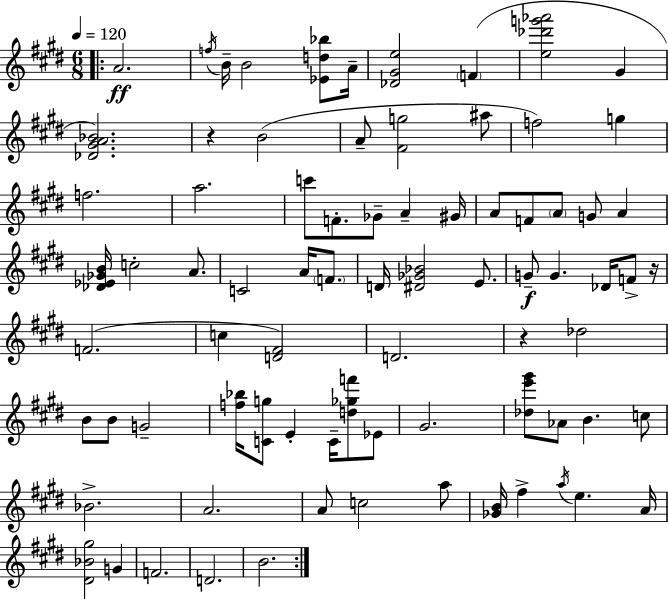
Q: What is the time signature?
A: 6/8